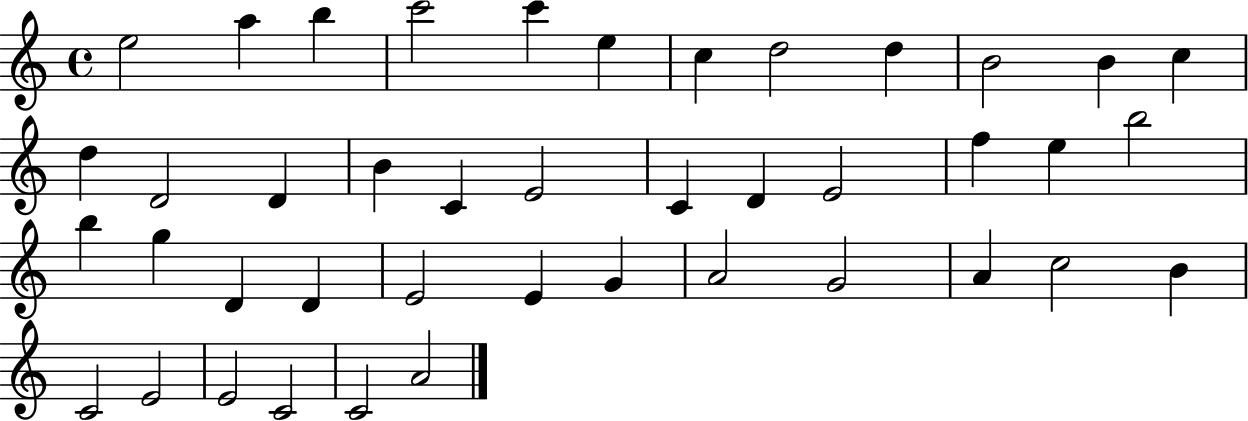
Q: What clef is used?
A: treble